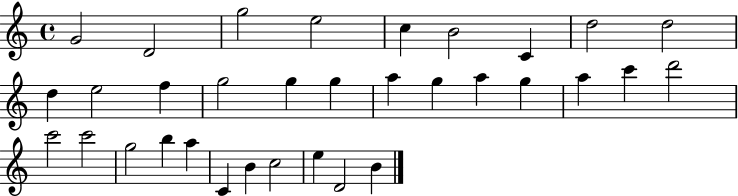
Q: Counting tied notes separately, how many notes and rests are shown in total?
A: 33